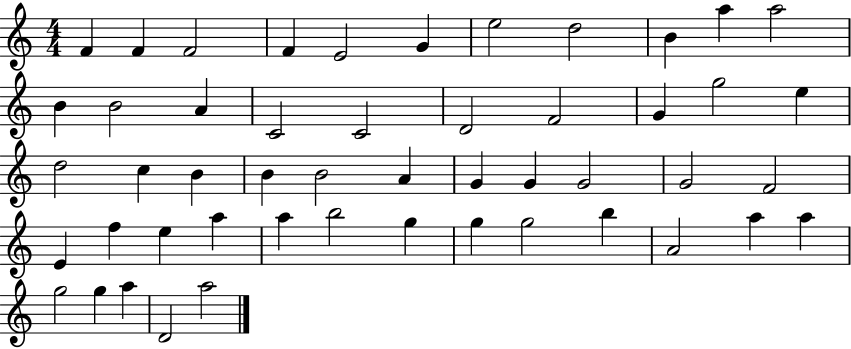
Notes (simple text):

F4/q F4/q F4/h F4/q E4/h G4/q E5/h D5/h B4/q A5/q A5/h B4/q B4/h A4/q C4/h C4/h D4/h F4/h G4/q G5/h E5/q D5/h C5/q B4/q B4/q B4/h A4/q G4/q G4/q G4/h G4/h F4/h E4/q F5/q E5/q A5/q A5/q B5/h G5/q G5/q G5/h B5/q A4/h A5/q A5/q G5/h G5/q A5/q D4/h A5/h